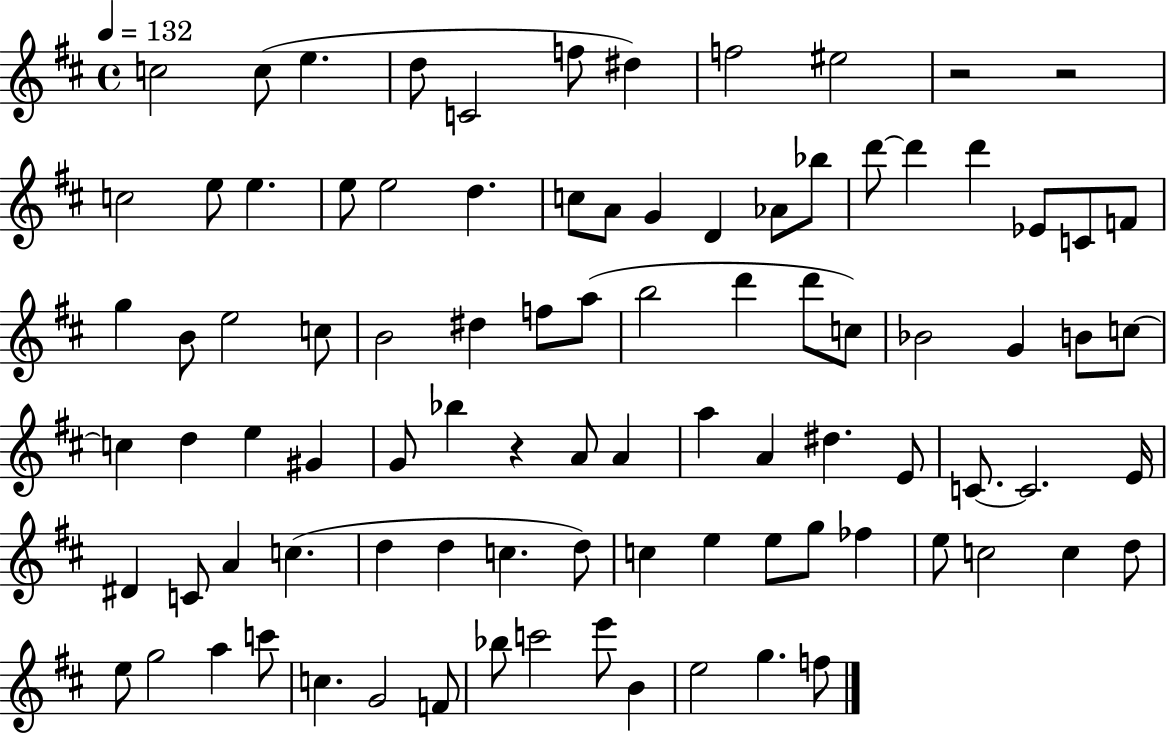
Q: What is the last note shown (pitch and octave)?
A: F5